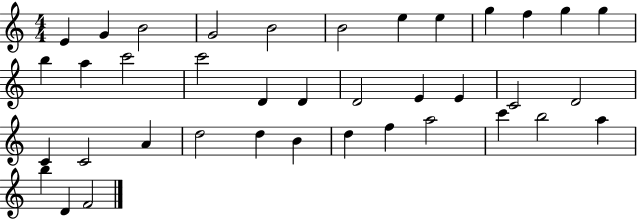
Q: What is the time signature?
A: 4/4